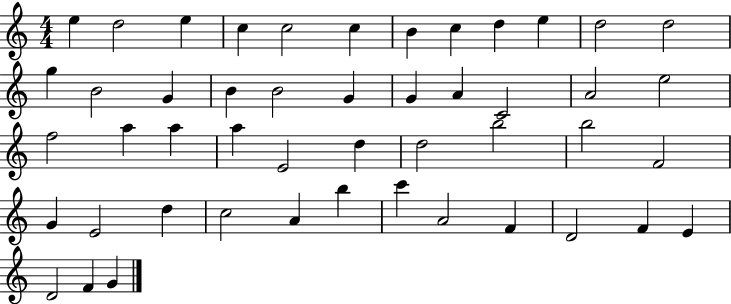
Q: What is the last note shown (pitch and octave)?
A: G4